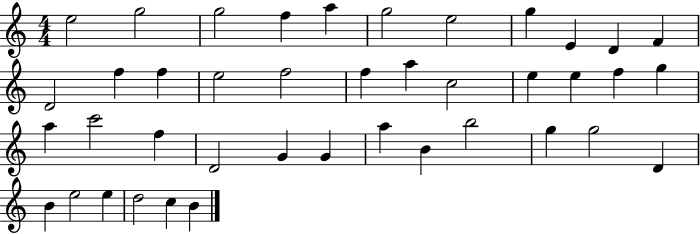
{
  \clef treble
  \numericTimeSignature
  \time 4/4
  \key c \major
  e''2 g''2 | g''2 f''4 a''4 | g''2 e''2 | g''4 e'4 d'4 f'4 | \break d'2 f''4 f''4 | e''2 f''2 | f''4 a''4 c''2 | e''4 e''4 f''4 g''4 | \break a''4 c'''2 f''4 | d'2 g'4 g'4 | a''4 b'4 b''2 | g''4 g''2 d'4 | \break b'4 e''2 e''4 | d''2 c''4 b'4 | \bar "|."
}